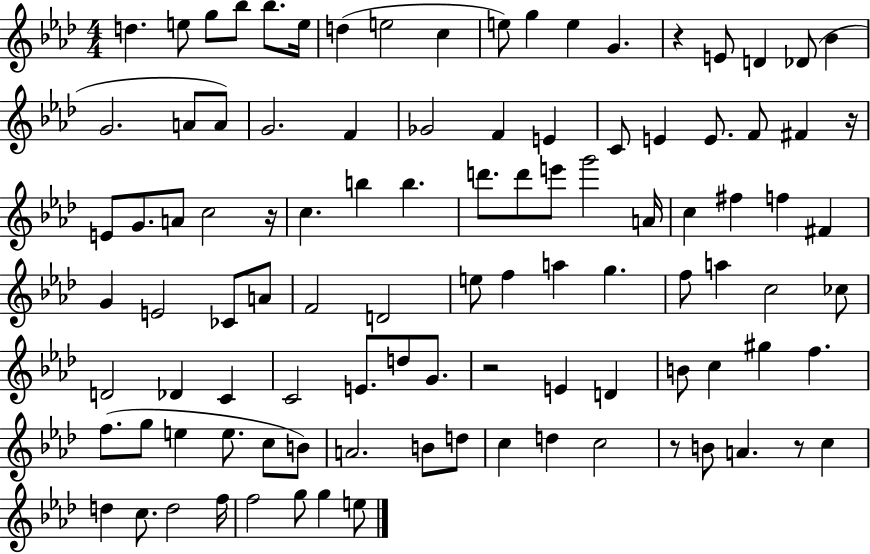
D5/q. E5/e G5/e Bb5/e Bb5/e. E5/s D5/q E5/h C5/q E5/e G5/q E5/q G4/q. R/q E4/e D4/q Db4/e Bb4/q G4/h. A4/e A4/e G4/h. F4/q Gb4/h F4/q E4/q C4/e E4/q E4/e. F4/e F#4/q R/s E4/e G4/e. A4/e C5/h R/s C5/q. B5/q B5/q. D6/e. D6/e E6/e G6/h A4/s C5/q F#5/q F5/q F#4/q G4/q E4/h Cb4/e A4/e F4/h D4/h E5/e F5/q A5/q G5/q. F5/e A5/q C5/h Cb5/e D4/h Db4/q C4/q C4/h E4/e. D5/e G4/e. R/h E4/q D4/q B4/e C5/q G#5/q F5/q. F5/e. G5/e E5/q E5/e. C5/e B4/e A4/h. B4/e D5/e C5/q D5/q C5/h R/e B4/e A4/q. R/e C5/q D5/q C5/e. D5/h F5/s F5/h G5/e G5/q E5/e